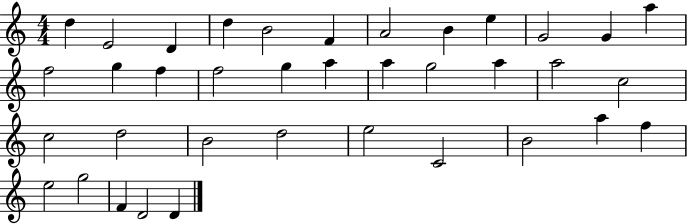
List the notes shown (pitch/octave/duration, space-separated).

D5/q E4/h D4/q D5/q B4/h F4/q A4/h B4/q E5/q G4/h G4/q A5/q F5/h G5/q F5/q F5/h G5/q A5/q A5/q G5/h A5/q A5/h C5/h C5/h D5/h B4/h D5/h E5/h C4/h B4/h A5/q F5/q E5/h G5/h F4/q D4/h D4/q